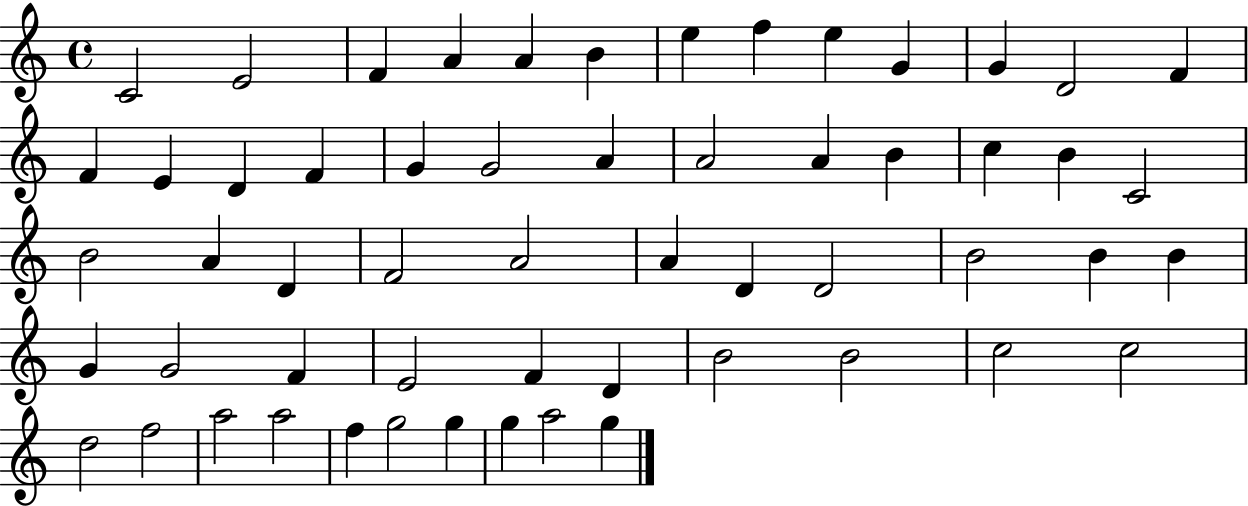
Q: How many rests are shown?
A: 0